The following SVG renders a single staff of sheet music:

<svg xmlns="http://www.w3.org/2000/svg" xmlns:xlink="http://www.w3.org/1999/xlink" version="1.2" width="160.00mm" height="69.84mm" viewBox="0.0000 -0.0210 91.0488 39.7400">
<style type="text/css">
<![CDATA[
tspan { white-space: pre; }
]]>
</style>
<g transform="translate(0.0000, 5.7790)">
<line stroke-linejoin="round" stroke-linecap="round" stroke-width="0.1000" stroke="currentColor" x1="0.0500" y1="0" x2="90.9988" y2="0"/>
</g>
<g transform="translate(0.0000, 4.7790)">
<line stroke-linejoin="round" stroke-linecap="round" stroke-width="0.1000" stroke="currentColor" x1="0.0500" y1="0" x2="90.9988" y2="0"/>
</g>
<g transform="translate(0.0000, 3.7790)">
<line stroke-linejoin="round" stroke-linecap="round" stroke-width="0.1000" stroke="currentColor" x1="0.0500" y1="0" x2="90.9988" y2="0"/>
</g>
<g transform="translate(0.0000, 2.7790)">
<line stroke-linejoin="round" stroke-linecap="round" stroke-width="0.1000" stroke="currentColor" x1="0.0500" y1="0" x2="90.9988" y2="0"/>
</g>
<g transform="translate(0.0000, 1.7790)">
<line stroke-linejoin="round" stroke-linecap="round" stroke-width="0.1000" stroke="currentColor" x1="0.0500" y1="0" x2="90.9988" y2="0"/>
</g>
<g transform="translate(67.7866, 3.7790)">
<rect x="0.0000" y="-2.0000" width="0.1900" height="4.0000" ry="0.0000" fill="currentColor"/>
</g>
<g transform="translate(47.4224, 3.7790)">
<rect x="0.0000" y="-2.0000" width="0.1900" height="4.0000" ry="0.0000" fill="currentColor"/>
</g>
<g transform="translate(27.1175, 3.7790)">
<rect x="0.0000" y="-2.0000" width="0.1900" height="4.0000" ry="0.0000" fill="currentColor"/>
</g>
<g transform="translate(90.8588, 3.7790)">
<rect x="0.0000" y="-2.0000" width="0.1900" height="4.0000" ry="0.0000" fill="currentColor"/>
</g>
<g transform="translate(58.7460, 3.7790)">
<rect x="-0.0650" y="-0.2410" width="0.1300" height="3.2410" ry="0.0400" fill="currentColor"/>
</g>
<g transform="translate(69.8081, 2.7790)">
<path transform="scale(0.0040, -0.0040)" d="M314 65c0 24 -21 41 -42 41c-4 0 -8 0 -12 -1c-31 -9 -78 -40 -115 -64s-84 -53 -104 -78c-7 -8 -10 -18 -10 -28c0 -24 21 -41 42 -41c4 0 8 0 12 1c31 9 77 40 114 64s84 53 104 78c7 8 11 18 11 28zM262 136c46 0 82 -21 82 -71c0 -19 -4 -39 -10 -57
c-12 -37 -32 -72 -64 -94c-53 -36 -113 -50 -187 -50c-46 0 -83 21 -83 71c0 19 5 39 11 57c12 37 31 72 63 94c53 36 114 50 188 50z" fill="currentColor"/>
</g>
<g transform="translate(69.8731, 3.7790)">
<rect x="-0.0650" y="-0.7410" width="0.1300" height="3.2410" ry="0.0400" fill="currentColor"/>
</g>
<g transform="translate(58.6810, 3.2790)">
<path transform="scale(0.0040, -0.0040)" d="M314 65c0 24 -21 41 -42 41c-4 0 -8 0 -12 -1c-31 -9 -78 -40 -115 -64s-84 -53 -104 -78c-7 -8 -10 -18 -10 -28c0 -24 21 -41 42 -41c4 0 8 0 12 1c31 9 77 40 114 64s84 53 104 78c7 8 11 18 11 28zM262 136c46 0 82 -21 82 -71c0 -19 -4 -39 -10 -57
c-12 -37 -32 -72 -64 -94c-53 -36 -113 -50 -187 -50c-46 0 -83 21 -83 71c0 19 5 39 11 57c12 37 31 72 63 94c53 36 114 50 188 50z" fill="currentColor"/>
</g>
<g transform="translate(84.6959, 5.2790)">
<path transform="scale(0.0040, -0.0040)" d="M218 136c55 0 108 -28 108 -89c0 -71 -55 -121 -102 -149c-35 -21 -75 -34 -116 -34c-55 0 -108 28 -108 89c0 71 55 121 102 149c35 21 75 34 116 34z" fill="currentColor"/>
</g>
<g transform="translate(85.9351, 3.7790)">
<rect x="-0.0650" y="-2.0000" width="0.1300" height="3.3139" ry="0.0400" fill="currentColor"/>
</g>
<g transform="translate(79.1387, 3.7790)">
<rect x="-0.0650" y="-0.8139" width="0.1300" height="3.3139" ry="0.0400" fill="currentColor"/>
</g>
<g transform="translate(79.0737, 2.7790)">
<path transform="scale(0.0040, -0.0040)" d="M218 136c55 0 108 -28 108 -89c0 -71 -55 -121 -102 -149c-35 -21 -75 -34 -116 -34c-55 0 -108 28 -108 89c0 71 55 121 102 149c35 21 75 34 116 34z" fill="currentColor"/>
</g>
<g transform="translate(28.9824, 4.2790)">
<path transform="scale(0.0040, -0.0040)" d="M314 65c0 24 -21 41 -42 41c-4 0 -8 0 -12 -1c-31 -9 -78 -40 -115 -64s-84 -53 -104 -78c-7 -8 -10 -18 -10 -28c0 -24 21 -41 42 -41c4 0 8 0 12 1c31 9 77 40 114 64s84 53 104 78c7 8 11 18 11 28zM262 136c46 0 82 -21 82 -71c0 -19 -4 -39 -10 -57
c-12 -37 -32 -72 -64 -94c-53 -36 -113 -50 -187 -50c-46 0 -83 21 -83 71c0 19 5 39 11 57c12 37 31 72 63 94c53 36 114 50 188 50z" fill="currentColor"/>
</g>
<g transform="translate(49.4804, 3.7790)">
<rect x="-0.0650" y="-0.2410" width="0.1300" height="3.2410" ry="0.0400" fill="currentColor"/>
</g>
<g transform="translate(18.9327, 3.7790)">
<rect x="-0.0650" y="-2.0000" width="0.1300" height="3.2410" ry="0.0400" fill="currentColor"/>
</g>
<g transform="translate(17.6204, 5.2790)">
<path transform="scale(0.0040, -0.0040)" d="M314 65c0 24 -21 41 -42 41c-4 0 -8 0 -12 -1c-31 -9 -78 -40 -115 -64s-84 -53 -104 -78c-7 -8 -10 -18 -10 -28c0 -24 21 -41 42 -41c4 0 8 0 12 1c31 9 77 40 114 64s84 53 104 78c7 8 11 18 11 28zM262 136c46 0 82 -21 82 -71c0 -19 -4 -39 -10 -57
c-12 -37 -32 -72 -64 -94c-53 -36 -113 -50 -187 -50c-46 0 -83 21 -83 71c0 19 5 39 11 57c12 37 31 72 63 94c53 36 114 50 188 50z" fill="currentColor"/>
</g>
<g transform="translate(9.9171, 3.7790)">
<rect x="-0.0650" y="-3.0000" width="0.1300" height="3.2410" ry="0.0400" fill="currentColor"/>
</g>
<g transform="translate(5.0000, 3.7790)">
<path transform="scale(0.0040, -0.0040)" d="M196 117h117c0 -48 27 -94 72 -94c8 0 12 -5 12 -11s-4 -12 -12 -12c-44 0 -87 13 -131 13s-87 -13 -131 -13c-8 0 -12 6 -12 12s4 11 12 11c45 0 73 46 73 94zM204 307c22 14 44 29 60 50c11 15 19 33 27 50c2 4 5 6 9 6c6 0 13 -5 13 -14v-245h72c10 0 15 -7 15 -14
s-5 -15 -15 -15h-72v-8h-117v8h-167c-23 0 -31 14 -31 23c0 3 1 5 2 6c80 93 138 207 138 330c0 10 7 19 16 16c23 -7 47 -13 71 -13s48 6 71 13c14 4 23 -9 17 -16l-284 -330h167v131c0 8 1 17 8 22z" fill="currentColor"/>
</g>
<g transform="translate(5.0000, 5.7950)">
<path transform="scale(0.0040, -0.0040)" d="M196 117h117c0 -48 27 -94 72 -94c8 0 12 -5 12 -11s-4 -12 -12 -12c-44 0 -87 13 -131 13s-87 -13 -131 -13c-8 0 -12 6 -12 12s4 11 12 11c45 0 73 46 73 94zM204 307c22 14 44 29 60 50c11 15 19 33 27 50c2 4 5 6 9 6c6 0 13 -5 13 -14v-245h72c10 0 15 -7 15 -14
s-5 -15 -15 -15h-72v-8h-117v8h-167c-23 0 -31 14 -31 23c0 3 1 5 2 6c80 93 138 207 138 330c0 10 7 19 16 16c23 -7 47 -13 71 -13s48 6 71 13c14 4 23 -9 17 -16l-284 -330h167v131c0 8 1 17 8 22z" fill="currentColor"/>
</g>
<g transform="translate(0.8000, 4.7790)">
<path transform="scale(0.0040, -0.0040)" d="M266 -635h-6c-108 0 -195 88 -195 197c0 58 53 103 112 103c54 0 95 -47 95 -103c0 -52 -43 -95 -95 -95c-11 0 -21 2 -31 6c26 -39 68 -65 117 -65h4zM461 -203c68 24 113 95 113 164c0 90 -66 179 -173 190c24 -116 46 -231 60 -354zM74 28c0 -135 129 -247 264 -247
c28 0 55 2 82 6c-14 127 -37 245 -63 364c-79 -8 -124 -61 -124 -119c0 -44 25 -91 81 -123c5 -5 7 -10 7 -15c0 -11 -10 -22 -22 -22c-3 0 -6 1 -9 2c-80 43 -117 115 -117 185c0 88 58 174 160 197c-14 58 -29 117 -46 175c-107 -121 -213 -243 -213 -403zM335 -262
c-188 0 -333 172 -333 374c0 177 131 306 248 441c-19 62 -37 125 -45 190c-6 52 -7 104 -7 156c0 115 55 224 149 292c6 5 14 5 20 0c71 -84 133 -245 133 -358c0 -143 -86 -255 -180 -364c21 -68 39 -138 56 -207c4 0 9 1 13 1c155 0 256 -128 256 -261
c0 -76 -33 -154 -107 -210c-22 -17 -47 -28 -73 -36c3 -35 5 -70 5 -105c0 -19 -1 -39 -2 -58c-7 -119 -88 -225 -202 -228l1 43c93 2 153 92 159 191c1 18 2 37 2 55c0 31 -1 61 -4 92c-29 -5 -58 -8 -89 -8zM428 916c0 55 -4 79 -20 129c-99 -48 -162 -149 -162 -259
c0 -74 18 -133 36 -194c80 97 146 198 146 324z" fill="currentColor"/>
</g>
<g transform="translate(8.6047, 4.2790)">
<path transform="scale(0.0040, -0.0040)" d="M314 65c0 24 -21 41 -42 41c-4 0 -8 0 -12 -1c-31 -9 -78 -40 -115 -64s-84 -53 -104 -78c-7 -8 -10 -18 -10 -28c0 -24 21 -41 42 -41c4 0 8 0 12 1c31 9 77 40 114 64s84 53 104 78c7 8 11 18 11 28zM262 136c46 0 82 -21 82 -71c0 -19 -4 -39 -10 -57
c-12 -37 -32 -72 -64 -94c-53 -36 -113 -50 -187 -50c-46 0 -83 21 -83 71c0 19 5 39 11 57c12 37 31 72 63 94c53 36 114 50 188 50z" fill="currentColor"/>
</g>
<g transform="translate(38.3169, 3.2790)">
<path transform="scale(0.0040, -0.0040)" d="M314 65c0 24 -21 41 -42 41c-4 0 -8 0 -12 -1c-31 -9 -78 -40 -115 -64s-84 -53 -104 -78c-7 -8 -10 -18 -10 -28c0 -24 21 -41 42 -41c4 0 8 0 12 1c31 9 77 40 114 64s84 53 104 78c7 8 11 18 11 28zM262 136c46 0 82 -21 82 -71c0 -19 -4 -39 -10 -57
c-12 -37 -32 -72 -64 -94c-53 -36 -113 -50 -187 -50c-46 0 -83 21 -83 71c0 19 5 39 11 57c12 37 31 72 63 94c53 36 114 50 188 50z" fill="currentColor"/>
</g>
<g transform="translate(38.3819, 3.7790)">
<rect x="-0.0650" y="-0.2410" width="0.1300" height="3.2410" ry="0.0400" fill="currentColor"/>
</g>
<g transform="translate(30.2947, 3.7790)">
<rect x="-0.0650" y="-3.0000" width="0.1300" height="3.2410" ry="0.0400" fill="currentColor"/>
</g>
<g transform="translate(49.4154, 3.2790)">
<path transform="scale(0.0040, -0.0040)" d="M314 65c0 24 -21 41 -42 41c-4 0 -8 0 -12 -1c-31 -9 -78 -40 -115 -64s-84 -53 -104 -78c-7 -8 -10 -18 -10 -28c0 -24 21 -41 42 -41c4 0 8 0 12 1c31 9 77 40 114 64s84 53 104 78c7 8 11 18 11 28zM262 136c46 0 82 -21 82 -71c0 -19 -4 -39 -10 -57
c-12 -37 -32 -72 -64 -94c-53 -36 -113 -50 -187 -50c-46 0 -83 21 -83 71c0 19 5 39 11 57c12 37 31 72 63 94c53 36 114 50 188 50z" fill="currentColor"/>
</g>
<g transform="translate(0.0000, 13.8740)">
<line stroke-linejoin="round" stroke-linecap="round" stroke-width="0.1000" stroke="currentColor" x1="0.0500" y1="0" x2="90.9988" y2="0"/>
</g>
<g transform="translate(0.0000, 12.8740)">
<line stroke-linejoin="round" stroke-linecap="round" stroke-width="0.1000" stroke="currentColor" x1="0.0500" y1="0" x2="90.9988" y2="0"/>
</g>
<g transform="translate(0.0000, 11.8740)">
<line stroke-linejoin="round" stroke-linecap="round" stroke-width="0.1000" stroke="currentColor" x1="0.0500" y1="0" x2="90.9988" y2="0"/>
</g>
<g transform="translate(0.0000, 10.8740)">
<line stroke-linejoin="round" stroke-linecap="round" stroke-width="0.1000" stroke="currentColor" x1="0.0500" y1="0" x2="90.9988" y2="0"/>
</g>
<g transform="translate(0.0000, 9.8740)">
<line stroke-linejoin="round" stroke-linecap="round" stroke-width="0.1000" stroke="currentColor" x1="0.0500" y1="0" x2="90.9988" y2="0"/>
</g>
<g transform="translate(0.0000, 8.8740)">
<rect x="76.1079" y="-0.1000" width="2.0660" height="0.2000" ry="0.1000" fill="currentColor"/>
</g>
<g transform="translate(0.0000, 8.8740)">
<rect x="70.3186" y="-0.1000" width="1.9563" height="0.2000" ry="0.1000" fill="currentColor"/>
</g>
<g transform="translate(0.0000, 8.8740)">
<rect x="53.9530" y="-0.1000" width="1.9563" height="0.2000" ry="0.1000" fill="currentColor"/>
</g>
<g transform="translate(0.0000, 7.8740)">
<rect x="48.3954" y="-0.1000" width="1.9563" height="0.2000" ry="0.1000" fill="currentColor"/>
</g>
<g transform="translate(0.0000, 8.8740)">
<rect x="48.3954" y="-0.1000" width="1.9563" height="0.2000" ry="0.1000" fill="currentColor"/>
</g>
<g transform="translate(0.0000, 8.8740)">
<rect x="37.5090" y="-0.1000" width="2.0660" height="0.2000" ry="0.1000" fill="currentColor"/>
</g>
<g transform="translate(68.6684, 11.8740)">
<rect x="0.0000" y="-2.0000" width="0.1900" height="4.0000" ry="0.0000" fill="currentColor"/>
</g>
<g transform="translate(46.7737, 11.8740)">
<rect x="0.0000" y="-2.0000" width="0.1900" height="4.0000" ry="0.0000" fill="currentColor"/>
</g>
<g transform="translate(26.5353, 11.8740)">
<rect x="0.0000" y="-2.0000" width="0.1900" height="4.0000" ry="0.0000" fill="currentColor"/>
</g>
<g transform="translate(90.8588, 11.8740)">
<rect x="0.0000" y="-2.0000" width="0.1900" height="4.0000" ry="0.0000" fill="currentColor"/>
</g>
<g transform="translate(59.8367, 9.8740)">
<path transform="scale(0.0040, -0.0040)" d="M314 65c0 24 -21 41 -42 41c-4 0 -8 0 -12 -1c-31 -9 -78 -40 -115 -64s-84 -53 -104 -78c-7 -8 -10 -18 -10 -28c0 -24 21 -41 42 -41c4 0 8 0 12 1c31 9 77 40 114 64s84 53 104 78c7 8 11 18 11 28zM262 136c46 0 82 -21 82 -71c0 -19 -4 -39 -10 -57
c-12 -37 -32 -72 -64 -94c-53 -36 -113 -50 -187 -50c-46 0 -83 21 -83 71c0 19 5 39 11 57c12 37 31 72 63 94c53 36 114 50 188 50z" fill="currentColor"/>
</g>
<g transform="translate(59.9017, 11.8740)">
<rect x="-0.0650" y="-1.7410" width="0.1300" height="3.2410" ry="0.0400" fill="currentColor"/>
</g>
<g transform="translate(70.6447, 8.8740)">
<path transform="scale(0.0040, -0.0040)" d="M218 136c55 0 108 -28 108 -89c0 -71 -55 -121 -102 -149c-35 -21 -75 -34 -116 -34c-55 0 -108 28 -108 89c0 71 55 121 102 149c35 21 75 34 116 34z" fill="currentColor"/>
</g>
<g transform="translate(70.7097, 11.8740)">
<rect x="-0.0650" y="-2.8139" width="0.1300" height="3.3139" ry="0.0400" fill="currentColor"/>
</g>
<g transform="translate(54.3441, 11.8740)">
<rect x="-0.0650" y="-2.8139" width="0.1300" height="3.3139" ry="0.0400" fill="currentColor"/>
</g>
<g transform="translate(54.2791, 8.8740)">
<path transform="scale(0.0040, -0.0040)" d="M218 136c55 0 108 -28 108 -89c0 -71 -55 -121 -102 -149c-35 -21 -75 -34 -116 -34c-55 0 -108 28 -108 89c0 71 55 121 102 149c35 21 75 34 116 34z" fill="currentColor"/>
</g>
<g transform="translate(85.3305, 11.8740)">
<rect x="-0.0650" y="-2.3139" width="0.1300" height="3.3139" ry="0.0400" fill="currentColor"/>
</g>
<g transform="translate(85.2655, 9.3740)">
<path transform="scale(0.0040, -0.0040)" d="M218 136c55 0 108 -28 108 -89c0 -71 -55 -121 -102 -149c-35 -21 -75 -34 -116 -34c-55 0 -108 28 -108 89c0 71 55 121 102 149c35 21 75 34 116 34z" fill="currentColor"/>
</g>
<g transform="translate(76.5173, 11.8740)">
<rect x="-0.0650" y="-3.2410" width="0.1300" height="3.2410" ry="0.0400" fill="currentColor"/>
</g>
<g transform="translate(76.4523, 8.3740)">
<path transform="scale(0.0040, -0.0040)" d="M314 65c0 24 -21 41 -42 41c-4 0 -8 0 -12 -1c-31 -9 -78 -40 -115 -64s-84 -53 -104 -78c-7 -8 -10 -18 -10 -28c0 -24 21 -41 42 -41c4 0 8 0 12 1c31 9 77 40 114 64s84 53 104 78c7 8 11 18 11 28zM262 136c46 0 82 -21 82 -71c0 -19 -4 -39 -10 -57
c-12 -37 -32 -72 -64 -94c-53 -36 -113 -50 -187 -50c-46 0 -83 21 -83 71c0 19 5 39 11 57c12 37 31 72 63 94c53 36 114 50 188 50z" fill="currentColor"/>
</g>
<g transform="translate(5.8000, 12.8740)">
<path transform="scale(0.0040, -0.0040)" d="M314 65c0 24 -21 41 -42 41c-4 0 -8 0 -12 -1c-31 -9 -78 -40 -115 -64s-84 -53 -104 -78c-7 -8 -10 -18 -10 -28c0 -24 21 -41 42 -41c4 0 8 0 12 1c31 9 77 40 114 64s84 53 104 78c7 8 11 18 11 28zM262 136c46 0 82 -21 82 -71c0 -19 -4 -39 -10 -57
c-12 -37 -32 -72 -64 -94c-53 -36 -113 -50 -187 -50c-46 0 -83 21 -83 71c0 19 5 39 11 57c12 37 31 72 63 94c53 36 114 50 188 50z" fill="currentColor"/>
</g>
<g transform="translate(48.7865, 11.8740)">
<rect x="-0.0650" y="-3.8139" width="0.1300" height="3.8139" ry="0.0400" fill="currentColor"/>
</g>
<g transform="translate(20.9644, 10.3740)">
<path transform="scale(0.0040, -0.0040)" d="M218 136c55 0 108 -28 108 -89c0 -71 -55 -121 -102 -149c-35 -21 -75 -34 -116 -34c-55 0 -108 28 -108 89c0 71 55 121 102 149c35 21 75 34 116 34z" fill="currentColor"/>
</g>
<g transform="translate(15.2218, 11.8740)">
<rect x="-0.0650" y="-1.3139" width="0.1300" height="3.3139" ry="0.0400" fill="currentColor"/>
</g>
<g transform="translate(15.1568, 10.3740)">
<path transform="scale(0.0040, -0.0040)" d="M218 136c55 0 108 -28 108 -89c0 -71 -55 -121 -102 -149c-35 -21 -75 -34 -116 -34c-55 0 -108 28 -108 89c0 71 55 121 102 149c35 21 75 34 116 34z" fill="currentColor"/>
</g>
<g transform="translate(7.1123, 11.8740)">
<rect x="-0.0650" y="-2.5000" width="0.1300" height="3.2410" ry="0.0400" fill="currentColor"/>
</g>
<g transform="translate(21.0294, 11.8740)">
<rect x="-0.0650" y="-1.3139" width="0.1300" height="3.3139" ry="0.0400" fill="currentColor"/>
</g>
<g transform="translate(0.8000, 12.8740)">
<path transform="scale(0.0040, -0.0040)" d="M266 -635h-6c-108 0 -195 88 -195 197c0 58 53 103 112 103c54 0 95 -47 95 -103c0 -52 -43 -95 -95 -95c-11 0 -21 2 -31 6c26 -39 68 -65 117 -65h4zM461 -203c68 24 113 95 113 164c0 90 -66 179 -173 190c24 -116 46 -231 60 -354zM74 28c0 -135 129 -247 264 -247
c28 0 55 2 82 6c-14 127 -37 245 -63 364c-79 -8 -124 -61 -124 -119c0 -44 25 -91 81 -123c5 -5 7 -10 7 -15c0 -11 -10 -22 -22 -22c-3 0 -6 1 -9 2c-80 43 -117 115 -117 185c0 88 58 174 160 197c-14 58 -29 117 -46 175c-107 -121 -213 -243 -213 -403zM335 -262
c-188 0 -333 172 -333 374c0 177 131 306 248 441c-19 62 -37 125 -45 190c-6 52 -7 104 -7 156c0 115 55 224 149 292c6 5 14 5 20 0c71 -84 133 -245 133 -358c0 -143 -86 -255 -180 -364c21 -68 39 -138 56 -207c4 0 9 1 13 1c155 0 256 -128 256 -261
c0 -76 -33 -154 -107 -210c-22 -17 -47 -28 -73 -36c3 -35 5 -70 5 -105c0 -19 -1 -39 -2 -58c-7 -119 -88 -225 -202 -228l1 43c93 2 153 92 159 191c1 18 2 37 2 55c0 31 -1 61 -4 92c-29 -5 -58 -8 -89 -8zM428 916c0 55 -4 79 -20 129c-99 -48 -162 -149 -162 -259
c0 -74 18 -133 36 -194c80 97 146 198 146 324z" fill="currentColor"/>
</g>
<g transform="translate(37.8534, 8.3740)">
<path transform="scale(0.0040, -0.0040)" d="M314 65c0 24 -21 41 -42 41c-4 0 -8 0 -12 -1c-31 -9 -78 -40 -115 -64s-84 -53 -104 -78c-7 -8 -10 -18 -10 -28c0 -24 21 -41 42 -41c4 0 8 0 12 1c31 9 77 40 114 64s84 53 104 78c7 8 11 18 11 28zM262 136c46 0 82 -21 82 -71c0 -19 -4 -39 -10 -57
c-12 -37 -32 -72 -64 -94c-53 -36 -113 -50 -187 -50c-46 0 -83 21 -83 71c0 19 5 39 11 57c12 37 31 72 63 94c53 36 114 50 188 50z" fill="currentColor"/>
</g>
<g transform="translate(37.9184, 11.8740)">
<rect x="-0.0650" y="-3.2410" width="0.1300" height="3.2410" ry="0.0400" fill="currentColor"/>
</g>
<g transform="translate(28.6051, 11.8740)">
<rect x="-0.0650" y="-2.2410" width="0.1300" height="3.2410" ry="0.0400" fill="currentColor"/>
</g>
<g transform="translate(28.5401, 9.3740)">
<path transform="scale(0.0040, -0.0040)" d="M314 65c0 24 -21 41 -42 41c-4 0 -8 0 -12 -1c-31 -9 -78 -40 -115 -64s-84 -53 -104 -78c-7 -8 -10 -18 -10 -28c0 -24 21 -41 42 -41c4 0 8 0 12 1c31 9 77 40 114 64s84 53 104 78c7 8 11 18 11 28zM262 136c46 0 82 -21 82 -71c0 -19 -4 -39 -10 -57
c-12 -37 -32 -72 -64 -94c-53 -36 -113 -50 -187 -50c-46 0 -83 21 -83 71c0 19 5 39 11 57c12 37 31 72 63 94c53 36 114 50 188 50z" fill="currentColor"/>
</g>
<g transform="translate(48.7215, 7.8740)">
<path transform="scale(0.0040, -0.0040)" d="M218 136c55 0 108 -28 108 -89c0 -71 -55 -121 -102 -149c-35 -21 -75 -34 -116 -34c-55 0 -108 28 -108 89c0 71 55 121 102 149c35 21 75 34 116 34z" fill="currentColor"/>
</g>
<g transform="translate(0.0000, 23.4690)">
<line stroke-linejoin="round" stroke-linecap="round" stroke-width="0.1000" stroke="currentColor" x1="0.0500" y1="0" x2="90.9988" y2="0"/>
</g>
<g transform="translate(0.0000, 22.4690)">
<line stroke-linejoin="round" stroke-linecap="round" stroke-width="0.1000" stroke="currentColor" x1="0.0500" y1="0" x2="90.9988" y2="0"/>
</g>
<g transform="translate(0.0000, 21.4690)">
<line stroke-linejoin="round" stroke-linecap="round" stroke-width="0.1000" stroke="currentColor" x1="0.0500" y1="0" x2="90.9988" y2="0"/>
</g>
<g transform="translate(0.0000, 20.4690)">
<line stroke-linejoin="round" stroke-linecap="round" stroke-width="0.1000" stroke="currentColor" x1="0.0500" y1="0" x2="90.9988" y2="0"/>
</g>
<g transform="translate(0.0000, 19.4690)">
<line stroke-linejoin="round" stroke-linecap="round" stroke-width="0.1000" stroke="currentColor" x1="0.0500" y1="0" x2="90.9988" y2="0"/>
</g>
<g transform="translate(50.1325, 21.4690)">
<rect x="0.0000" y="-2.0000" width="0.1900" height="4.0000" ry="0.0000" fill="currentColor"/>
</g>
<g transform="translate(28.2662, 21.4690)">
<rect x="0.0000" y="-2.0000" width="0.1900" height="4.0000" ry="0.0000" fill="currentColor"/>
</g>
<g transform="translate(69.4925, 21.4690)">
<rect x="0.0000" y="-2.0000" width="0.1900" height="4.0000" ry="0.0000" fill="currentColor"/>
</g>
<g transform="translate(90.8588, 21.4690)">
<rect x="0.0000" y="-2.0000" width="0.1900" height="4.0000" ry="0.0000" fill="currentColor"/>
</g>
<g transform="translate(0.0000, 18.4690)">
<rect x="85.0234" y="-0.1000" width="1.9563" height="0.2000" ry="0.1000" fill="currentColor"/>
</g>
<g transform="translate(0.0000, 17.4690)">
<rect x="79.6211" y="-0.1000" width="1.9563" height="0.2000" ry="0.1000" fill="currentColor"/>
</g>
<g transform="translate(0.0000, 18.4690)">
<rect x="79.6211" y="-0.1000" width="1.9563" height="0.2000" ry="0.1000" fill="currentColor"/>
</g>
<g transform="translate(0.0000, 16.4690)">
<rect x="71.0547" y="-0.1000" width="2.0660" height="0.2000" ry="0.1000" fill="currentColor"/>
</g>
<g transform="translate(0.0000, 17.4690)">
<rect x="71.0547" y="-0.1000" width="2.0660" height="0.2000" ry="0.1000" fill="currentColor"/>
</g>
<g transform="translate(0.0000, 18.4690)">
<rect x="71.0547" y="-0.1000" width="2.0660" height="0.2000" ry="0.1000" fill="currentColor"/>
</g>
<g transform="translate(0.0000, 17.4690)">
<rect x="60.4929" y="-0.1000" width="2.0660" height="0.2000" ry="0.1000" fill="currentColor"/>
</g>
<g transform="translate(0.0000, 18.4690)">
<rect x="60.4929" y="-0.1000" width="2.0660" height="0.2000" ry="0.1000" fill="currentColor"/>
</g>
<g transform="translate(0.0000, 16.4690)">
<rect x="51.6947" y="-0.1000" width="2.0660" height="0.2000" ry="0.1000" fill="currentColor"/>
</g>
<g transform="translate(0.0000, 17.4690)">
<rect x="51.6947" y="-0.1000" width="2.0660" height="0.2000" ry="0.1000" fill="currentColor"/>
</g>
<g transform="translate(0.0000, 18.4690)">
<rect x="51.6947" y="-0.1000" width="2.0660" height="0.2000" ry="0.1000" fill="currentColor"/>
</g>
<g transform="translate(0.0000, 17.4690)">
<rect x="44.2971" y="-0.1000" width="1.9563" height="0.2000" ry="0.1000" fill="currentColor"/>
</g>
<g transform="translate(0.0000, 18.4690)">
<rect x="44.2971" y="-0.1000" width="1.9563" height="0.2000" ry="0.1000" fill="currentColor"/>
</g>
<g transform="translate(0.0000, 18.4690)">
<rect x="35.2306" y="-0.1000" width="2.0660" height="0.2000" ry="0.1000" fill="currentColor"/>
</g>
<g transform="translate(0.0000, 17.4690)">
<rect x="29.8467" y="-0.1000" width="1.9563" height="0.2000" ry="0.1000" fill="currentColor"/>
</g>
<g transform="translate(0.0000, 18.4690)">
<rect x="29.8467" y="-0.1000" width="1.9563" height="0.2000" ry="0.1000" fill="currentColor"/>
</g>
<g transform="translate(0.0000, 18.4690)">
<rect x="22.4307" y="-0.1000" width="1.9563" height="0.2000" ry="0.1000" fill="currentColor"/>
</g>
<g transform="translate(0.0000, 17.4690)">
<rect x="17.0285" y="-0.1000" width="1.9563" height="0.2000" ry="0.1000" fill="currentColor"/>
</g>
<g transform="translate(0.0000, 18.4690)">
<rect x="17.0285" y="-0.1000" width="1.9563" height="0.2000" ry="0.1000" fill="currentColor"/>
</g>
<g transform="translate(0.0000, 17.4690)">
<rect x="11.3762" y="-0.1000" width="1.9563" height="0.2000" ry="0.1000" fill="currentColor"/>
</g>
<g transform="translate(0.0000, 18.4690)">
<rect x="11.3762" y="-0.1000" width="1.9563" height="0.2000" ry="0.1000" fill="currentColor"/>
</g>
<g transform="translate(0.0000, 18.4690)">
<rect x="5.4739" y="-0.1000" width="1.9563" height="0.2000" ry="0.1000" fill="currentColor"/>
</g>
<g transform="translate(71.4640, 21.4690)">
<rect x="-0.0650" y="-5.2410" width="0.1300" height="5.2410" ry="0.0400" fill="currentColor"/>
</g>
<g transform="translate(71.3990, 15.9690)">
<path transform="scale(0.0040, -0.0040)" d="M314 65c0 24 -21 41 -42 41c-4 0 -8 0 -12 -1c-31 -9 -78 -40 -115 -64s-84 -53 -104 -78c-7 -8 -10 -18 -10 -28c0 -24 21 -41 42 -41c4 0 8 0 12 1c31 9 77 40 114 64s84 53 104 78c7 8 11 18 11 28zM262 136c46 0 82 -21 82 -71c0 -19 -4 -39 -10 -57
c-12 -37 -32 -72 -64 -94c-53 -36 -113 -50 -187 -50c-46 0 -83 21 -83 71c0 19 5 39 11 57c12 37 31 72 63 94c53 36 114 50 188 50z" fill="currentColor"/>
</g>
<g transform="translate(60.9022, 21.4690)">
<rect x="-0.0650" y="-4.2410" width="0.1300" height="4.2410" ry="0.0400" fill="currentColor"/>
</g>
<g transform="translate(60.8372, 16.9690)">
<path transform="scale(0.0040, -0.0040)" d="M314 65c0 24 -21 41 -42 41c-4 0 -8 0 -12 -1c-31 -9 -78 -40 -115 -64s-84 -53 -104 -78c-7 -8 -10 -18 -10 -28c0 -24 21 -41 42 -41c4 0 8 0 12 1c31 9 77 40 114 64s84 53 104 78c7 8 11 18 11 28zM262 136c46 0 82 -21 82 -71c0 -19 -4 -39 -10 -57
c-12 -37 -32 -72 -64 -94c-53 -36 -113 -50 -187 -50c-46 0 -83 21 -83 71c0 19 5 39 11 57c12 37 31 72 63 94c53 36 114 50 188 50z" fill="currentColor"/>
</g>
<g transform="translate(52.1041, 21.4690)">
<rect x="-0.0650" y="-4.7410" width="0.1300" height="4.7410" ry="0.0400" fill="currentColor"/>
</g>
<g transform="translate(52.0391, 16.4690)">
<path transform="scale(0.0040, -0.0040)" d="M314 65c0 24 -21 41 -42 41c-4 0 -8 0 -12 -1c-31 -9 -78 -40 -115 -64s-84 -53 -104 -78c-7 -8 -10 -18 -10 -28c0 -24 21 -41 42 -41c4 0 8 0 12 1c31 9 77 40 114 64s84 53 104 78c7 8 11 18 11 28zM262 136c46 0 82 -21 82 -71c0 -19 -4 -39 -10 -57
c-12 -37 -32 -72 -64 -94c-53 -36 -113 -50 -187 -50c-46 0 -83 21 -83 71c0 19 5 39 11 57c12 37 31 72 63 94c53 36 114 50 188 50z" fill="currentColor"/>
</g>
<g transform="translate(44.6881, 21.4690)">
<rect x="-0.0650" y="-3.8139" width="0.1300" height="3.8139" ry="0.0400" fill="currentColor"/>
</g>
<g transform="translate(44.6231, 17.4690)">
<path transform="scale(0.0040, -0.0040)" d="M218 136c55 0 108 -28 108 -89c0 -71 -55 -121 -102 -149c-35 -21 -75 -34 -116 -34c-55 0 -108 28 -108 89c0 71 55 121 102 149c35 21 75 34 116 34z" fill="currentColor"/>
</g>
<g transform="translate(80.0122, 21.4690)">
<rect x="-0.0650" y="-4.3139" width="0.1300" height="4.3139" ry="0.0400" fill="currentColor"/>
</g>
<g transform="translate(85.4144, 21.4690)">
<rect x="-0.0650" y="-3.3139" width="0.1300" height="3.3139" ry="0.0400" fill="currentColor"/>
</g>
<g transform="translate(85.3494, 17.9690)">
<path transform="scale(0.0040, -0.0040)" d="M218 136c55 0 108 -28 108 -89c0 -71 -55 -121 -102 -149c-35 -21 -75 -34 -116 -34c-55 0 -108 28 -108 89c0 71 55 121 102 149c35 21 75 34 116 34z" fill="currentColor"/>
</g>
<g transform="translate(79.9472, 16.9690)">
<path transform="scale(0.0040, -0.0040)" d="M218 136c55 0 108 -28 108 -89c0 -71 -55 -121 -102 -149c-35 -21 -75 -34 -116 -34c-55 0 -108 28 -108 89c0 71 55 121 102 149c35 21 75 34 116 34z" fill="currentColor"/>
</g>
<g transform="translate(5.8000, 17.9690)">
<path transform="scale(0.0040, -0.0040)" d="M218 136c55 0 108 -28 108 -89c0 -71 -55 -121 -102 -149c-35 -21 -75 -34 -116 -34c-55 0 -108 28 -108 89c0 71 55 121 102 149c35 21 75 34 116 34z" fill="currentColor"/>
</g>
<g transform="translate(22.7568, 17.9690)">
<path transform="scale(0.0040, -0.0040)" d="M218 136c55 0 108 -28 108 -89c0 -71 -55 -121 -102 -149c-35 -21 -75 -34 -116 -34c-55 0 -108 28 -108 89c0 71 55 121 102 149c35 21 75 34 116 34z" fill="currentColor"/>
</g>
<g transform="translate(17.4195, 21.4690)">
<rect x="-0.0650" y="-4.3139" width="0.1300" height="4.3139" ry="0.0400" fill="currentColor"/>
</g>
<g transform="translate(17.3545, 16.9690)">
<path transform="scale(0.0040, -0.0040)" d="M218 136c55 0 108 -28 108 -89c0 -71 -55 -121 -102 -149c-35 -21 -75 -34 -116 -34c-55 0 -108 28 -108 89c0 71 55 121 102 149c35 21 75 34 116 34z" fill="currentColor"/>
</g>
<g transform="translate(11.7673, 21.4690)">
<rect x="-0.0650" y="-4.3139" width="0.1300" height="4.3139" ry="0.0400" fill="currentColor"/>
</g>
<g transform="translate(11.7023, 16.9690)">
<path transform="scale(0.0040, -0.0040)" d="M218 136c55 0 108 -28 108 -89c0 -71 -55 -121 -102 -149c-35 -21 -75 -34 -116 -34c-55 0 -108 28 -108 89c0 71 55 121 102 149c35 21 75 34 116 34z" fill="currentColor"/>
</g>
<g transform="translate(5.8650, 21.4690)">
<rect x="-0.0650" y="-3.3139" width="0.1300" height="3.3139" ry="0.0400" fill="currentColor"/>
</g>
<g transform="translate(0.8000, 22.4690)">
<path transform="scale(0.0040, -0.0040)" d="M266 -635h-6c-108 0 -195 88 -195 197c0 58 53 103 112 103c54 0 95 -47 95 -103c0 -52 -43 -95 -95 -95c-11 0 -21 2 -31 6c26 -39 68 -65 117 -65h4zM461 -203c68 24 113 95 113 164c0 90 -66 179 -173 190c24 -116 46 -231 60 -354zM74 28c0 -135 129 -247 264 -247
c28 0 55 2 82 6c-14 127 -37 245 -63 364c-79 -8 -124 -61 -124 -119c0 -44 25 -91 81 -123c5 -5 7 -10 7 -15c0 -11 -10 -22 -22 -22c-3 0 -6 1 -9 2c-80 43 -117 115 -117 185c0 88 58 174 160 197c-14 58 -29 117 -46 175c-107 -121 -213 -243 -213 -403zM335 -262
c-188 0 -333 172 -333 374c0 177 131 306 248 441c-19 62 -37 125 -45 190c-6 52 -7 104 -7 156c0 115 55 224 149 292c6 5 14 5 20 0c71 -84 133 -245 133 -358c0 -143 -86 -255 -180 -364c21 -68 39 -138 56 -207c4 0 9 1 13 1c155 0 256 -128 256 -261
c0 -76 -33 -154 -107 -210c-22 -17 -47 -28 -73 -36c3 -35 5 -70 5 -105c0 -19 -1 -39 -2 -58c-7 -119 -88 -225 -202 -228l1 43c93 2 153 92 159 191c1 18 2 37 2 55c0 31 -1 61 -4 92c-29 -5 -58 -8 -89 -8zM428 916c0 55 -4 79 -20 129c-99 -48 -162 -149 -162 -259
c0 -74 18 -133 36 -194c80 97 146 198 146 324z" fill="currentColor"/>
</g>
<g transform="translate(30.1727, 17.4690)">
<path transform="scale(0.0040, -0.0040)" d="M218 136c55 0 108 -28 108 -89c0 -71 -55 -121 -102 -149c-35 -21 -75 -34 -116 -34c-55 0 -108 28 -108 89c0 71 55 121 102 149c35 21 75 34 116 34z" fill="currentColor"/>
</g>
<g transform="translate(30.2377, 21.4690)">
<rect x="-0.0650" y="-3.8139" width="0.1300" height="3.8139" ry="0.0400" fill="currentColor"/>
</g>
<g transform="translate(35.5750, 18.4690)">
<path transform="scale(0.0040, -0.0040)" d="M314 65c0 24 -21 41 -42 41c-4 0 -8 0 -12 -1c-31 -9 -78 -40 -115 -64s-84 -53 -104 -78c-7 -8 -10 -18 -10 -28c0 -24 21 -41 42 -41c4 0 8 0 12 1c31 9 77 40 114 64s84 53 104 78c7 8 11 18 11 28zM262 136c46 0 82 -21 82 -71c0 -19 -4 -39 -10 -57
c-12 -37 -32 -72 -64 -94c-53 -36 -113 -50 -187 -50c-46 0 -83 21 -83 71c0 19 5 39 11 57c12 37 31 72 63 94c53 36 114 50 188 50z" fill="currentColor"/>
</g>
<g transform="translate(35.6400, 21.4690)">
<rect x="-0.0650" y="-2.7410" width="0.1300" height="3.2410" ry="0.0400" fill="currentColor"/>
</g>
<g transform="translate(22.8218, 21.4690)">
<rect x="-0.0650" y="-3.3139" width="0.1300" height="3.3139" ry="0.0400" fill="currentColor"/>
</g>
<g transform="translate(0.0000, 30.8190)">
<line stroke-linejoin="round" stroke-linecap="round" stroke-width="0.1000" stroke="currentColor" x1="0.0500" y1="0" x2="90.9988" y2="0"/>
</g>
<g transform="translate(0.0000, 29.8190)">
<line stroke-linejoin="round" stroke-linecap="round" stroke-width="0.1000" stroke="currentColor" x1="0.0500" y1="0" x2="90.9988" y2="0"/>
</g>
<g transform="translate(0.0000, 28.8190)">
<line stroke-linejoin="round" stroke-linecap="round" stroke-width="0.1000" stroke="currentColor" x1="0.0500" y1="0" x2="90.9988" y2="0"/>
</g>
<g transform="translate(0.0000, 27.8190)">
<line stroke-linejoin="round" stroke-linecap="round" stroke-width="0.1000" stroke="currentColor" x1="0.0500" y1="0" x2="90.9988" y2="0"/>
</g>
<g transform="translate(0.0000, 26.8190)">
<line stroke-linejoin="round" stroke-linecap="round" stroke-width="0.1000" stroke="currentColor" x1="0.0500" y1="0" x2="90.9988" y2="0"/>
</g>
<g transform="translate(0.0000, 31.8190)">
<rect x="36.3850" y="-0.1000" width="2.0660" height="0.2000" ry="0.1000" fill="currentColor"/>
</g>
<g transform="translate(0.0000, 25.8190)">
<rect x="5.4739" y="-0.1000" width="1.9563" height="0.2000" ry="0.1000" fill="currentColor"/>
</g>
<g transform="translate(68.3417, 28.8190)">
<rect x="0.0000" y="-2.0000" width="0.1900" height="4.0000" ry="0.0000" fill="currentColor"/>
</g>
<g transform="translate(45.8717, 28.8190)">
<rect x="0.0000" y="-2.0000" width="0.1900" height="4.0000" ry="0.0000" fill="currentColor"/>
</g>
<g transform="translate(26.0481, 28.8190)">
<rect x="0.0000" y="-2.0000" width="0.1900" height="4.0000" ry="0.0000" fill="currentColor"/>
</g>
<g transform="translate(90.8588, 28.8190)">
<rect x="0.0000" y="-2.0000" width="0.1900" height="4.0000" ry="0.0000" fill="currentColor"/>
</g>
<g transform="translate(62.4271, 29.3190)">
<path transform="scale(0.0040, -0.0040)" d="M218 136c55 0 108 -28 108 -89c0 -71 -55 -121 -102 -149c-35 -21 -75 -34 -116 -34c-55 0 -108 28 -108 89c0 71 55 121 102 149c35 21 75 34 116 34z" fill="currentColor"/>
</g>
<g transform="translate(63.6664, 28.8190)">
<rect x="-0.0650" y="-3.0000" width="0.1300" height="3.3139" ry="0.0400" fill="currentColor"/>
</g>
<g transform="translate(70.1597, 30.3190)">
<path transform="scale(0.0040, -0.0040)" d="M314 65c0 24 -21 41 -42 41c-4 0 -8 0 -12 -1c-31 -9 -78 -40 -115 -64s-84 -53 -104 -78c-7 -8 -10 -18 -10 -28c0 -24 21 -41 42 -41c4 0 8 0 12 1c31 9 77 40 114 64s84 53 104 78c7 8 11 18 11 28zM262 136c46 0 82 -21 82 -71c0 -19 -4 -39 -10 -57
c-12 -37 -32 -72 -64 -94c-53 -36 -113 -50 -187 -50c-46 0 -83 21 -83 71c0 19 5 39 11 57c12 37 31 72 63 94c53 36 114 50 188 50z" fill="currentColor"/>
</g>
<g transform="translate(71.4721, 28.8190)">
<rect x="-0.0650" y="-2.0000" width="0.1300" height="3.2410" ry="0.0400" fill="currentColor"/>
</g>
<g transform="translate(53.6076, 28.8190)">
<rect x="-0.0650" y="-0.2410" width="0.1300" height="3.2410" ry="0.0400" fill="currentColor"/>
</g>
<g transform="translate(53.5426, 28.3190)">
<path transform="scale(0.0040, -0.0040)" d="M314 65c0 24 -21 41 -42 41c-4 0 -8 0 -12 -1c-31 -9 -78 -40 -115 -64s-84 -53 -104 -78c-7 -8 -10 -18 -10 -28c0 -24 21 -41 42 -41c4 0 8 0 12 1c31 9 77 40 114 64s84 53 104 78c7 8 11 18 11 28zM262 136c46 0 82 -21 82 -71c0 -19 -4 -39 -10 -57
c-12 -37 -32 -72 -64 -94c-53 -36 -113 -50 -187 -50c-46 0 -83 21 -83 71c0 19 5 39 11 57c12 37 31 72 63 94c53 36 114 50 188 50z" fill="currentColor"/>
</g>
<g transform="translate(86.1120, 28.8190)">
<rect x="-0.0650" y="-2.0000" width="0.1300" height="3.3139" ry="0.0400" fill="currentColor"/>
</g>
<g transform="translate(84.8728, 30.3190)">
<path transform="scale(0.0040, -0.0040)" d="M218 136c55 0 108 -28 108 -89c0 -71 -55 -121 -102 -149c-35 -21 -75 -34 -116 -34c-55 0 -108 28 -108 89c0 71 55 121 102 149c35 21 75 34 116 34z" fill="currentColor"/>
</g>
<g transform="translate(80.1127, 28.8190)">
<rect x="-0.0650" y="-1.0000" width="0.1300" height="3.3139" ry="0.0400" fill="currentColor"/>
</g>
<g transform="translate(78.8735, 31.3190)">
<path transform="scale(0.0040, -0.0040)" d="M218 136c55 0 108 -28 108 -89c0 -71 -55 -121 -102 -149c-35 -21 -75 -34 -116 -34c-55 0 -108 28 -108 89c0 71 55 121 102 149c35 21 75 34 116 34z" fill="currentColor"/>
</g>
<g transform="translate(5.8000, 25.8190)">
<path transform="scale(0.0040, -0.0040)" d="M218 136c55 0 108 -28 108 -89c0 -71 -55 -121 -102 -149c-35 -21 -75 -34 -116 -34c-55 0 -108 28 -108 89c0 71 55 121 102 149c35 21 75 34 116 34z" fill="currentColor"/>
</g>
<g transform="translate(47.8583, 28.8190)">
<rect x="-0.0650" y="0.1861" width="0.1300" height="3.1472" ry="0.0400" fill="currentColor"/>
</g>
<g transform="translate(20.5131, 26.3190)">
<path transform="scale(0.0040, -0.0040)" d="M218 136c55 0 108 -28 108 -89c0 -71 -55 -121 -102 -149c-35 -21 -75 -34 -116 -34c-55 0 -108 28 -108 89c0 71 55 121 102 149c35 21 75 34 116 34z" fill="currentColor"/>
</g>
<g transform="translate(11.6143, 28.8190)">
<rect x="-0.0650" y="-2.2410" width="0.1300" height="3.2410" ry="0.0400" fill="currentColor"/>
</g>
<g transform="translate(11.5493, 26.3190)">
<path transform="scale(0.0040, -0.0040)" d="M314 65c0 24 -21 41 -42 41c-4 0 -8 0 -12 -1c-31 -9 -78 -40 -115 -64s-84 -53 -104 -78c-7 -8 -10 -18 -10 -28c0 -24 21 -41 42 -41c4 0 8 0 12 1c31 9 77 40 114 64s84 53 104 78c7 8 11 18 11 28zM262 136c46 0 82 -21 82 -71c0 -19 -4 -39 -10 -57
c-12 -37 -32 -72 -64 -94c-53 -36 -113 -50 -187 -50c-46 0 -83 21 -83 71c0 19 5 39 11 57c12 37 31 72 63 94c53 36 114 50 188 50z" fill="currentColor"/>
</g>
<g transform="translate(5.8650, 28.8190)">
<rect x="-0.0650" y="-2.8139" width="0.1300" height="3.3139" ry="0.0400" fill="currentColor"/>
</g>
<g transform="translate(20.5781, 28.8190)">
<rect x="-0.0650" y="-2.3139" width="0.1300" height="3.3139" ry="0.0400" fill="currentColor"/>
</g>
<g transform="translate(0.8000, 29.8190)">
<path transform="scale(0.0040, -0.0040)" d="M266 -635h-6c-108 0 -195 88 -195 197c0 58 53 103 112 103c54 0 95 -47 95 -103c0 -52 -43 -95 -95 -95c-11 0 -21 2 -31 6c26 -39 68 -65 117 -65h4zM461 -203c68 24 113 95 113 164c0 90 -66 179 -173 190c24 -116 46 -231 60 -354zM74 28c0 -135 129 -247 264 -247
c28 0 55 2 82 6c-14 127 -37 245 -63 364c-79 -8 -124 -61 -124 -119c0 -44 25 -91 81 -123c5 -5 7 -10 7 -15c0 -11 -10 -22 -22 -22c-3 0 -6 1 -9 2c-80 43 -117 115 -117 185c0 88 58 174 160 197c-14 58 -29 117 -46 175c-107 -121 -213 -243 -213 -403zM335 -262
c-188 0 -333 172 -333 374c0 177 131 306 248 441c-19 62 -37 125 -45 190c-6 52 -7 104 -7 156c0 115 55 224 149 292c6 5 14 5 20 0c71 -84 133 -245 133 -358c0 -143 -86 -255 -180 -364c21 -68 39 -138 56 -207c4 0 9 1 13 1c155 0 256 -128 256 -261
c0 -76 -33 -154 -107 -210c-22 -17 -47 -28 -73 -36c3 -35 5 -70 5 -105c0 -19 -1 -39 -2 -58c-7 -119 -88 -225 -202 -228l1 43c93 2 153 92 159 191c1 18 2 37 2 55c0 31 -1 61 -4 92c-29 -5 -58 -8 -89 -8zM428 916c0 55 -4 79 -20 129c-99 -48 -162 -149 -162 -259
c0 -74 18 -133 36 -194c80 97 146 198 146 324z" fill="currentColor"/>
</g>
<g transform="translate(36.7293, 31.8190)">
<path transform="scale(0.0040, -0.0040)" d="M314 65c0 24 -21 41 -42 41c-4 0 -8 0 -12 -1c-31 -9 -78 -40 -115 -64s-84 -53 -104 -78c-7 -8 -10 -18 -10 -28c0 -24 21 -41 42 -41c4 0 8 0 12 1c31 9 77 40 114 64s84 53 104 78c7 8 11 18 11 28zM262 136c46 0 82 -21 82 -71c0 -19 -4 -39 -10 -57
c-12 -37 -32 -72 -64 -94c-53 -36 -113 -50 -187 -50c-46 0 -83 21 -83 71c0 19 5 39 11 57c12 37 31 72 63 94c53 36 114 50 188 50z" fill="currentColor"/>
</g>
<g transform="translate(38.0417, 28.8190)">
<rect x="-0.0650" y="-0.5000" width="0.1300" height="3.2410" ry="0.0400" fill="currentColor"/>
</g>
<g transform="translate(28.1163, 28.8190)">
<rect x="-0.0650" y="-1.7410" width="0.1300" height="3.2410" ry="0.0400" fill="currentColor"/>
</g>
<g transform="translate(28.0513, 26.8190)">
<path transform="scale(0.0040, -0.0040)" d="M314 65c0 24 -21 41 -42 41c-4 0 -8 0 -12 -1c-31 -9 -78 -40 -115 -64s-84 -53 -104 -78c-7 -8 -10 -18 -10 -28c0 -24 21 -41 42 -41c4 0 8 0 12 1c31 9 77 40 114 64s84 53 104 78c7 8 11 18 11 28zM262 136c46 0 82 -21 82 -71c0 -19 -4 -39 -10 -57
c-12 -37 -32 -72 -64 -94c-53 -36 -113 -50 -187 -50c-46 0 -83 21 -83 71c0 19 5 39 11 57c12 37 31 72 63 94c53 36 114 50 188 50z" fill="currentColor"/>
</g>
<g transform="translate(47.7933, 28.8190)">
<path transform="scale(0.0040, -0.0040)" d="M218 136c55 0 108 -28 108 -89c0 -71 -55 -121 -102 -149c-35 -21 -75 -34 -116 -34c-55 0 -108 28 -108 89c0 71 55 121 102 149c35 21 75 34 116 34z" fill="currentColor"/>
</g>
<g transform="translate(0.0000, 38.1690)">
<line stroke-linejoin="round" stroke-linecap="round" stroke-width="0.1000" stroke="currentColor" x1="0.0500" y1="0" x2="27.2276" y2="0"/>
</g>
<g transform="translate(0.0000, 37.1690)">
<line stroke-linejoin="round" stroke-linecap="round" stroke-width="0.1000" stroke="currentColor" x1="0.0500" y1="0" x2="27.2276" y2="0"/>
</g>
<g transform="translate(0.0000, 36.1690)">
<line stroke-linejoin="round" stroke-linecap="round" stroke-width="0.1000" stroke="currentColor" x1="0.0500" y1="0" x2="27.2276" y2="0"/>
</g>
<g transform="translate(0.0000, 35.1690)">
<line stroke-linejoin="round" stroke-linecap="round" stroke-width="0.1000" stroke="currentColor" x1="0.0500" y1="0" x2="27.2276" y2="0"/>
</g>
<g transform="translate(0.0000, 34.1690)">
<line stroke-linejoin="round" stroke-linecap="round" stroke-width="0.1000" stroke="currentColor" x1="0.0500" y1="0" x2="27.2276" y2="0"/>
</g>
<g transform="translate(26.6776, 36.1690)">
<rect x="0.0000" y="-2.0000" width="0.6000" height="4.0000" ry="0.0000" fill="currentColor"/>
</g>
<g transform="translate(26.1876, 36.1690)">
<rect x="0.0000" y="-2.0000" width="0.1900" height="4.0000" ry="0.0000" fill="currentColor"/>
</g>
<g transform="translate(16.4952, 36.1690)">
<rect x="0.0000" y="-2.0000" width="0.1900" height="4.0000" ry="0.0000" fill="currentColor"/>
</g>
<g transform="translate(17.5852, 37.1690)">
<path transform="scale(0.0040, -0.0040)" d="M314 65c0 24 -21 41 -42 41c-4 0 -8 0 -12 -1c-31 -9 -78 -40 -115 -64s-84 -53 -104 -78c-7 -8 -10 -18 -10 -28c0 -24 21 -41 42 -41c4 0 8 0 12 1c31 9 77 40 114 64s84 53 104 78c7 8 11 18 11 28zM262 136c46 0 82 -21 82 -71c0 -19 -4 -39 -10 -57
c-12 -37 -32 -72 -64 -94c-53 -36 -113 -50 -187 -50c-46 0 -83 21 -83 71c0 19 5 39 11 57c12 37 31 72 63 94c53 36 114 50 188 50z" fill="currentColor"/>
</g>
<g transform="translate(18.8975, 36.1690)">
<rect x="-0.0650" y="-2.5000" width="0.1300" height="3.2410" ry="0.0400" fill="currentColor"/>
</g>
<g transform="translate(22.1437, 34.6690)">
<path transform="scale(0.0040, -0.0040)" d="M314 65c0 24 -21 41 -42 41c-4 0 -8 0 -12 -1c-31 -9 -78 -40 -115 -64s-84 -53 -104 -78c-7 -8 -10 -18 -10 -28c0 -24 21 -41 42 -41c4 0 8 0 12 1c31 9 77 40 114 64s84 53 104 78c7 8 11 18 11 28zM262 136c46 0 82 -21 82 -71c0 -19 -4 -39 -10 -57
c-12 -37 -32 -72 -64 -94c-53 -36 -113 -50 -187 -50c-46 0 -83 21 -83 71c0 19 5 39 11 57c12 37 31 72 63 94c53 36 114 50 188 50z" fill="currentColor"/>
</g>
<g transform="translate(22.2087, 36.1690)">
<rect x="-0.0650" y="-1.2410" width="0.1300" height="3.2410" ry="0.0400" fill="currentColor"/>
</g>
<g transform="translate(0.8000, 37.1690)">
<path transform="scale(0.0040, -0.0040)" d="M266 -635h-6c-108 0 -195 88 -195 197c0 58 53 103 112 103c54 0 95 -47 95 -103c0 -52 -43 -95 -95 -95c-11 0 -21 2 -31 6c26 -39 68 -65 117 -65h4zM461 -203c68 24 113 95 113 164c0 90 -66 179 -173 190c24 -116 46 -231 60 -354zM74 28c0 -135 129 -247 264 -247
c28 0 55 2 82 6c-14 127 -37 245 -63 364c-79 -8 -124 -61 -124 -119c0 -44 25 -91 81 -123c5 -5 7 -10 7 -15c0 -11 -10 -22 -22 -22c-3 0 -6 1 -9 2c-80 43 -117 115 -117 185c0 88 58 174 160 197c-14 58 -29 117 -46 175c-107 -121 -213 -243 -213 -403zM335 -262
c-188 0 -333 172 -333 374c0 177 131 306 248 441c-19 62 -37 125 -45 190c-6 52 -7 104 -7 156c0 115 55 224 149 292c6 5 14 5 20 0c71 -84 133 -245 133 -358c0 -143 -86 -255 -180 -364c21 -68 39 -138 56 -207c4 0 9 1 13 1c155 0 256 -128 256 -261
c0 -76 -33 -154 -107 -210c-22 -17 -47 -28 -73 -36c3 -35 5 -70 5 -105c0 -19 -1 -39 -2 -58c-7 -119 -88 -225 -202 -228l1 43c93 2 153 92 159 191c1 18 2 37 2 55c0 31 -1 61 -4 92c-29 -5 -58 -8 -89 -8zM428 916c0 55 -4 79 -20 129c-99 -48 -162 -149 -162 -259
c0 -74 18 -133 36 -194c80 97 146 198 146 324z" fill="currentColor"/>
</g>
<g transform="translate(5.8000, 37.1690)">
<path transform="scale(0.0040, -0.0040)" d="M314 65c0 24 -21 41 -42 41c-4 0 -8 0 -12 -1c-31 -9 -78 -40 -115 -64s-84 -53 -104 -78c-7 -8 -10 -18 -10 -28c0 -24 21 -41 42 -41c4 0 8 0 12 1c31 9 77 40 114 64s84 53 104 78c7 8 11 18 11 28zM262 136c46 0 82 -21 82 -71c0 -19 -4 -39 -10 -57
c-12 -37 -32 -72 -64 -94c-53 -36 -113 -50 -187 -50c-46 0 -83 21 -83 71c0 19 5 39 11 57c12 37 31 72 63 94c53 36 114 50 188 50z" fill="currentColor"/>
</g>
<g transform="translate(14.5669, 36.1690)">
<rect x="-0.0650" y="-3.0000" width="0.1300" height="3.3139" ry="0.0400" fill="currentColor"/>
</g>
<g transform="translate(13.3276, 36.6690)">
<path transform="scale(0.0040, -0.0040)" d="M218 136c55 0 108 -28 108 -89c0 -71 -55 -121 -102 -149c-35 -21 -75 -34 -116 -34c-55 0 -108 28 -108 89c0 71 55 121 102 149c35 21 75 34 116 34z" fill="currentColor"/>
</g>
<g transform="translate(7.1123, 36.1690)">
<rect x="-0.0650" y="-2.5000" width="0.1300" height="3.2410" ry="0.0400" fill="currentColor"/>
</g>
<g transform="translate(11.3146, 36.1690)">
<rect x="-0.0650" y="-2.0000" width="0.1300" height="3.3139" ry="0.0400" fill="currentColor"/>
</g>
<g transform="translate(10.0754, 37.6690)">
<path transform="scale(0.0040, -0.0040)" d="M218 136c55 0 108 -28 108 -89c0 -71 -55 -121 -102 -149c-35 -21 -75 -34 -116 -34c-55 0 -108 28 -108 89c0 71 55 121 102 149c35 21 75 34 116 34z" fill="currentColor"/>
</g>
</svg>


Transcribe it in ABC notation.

X:1
T:
M:4/4
L:1/8
K:C
A4 F4 | A4 c4 | c4 c4 | d4 d2 F2 |
G4 e2 e2 | g4 b4 | c'2 a2 f4 | a2 b4 g2 |
b2 d'2 d'2 b2 | c'2 a4 c'2 | e'4 d'4 | f'4 d'2 b2 |
a2 g4 g2 | f4 C4 | B2 c4 A2 | F4 D2 F2 |
G4 F2 A2 | G4 e4 |]